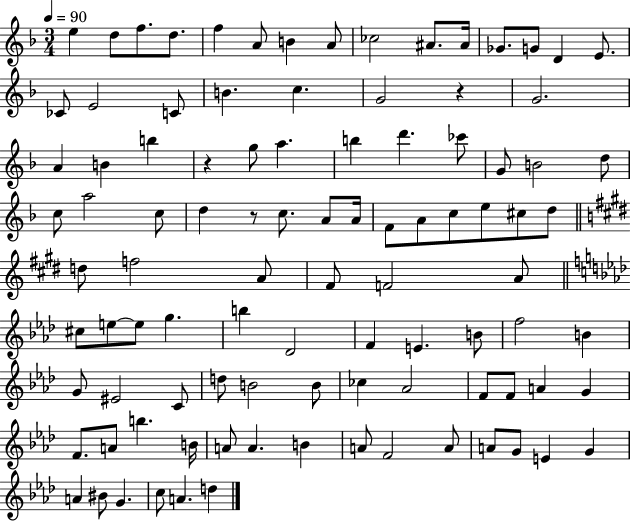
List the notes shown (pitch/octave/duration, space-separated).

E5/q D5/e F5/e. D5/e. F5/q A4/e B4/q A4/e Cb5/h A#4/e. A#4/s Gb4/e. G4/e D4/q E4/e. Cb4/e E4/h C4/e B4/q. C5/q. G4/h R/q G4/h. A4/q B4/q B5/q R/q G5/e A5/q. B5/q D6/q. Cb6/e G4/e B4/h D5/e C5/e A5/h C5/e D5/q R/e C5/e. A4/e A4/s F4/e A4/e C5/e E5/e C#5/e D5/e D5/e F5/h A4/e F#4/e F4/h A4/e C#5/e E5/e E5/e G5/q. B5/q Db4/h F4/q E4/q. B4/e F5/h B4/q G4/e E#4/h C4/e D5/e B4/h B4/e Cb5/q Ab4/h F4/e F4/e A4/q G4/q F4/e. A4/e B5/q. B4/s A4/e A4/q. B4/q A4/e F4/h A4/e A4/e G4/e E4/q G4/q A4/q B#4/e G4/q. C5/e A4/q. D5/q